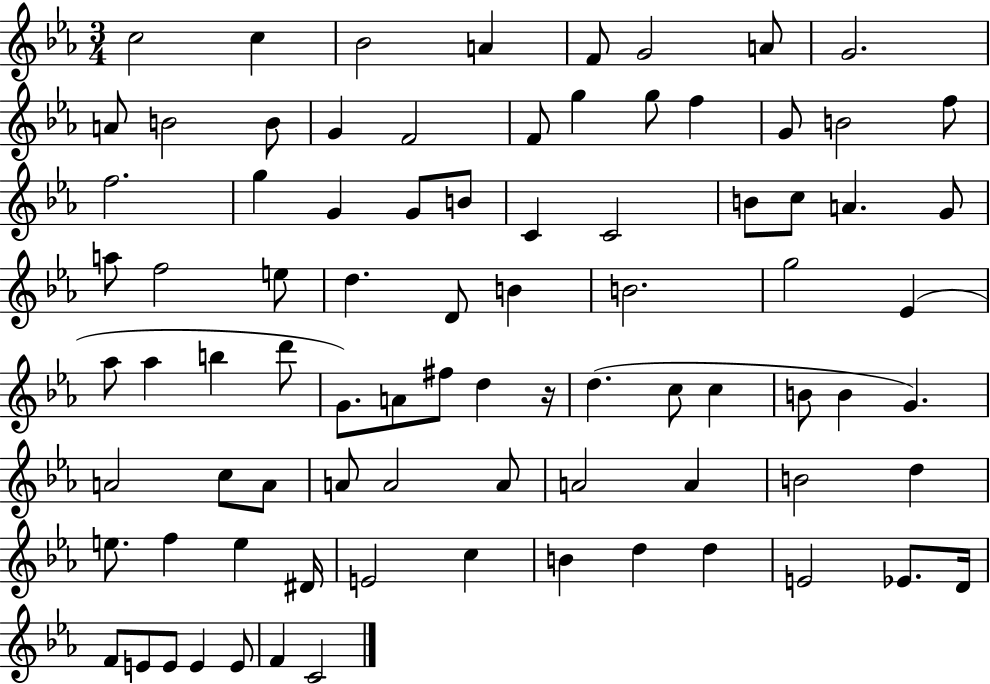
C5/h C5/q Bb4/h A4/q F4/e G4/h A4/e G4/h. A4/e B4/h B4/e G4/q F4/h F4/e G5/q G5/e F5/q G4/e B4/h F5/e F5/h. G5/q G4/q G4/e B4/e C4/q C4/h B4/e C5/e A4/q. G4/e A5/e F5/h E5/e D5/q. D4/e B4/q B4/h. G5/h Eb4/q Ab5/e Ab5/q B5/q D6/e G4/e. A4/e F#5/e D5/q R/s D5/q. C5/e C5/q B4/e B4/q G4/q. A4/h C5/e A4/e A4/e A4/h A4/e A4/h A4/q B4/h D5/q E5/e. F5/q E5/q D#4/s E4/h C5/q B4/q D5/q D5/q E4/h Eb4/e. D4/s F4/e E4/e E4/e E4/q E4/e F4/q C4/h